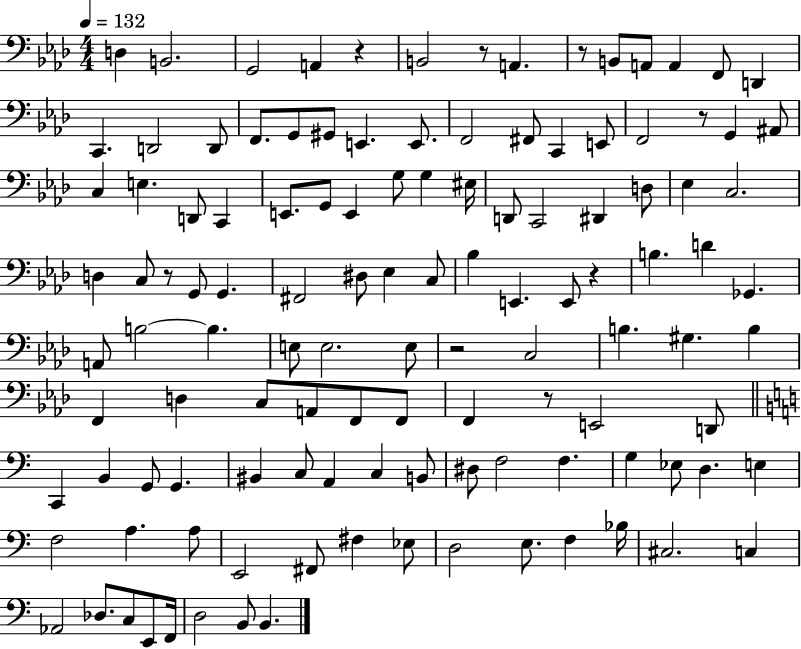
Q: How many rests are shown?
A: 8